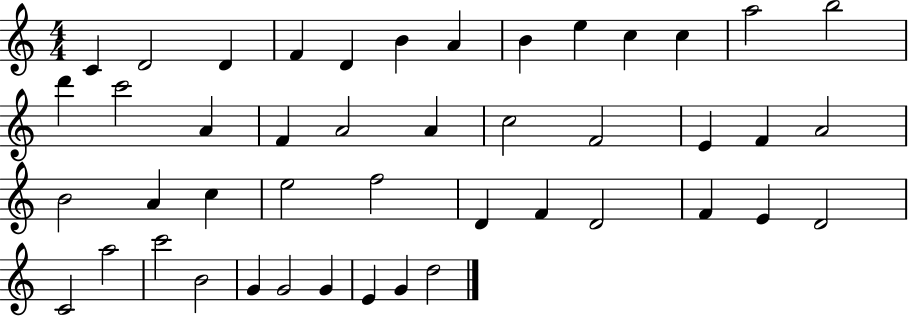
{
  \clef treble
  \numericTimeSignature
  \time 4/4
  \key c \major
  c'4 d'2 d'4 | f'4 d'4 b'4 a'4 | b'4 e''4 c''4 c''4 | a''2 b''2 | \break d'''4 c'''2 a'4 | f'4 a'2 a'4 | c''2 f'2 | e'4 f'4 a'2 | \break b'2 a'4 c''4 | e''2 f''2 | d'4 f'4 d'2 | f'4 e'4 d'2 | \break c'2 a''2 | c'''2 b'2 | g'4 g'2 g'4 | e'4 g'4 d''2 | \break \bar "|."
}